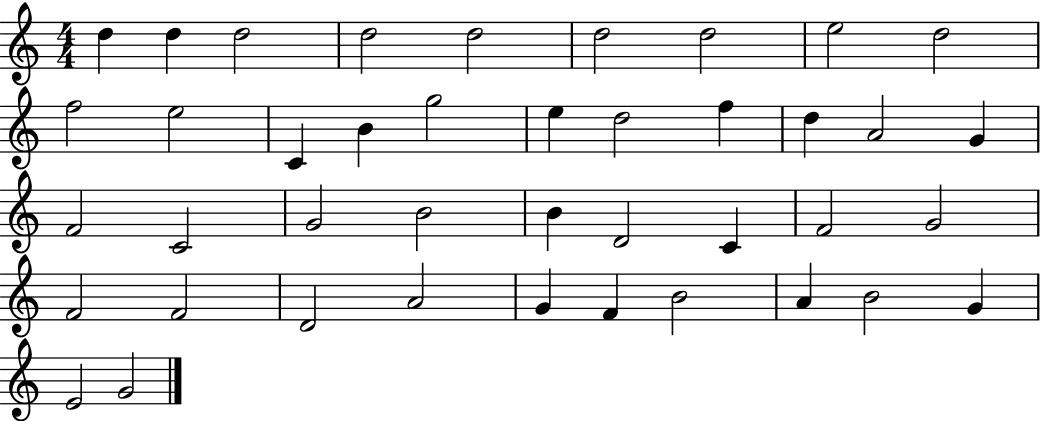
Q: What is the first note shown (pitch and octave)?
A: D5